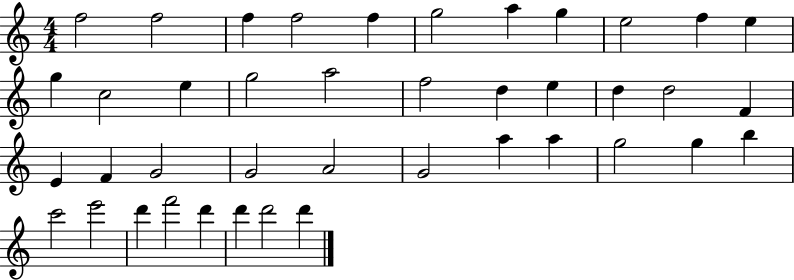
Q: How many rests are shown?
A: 0